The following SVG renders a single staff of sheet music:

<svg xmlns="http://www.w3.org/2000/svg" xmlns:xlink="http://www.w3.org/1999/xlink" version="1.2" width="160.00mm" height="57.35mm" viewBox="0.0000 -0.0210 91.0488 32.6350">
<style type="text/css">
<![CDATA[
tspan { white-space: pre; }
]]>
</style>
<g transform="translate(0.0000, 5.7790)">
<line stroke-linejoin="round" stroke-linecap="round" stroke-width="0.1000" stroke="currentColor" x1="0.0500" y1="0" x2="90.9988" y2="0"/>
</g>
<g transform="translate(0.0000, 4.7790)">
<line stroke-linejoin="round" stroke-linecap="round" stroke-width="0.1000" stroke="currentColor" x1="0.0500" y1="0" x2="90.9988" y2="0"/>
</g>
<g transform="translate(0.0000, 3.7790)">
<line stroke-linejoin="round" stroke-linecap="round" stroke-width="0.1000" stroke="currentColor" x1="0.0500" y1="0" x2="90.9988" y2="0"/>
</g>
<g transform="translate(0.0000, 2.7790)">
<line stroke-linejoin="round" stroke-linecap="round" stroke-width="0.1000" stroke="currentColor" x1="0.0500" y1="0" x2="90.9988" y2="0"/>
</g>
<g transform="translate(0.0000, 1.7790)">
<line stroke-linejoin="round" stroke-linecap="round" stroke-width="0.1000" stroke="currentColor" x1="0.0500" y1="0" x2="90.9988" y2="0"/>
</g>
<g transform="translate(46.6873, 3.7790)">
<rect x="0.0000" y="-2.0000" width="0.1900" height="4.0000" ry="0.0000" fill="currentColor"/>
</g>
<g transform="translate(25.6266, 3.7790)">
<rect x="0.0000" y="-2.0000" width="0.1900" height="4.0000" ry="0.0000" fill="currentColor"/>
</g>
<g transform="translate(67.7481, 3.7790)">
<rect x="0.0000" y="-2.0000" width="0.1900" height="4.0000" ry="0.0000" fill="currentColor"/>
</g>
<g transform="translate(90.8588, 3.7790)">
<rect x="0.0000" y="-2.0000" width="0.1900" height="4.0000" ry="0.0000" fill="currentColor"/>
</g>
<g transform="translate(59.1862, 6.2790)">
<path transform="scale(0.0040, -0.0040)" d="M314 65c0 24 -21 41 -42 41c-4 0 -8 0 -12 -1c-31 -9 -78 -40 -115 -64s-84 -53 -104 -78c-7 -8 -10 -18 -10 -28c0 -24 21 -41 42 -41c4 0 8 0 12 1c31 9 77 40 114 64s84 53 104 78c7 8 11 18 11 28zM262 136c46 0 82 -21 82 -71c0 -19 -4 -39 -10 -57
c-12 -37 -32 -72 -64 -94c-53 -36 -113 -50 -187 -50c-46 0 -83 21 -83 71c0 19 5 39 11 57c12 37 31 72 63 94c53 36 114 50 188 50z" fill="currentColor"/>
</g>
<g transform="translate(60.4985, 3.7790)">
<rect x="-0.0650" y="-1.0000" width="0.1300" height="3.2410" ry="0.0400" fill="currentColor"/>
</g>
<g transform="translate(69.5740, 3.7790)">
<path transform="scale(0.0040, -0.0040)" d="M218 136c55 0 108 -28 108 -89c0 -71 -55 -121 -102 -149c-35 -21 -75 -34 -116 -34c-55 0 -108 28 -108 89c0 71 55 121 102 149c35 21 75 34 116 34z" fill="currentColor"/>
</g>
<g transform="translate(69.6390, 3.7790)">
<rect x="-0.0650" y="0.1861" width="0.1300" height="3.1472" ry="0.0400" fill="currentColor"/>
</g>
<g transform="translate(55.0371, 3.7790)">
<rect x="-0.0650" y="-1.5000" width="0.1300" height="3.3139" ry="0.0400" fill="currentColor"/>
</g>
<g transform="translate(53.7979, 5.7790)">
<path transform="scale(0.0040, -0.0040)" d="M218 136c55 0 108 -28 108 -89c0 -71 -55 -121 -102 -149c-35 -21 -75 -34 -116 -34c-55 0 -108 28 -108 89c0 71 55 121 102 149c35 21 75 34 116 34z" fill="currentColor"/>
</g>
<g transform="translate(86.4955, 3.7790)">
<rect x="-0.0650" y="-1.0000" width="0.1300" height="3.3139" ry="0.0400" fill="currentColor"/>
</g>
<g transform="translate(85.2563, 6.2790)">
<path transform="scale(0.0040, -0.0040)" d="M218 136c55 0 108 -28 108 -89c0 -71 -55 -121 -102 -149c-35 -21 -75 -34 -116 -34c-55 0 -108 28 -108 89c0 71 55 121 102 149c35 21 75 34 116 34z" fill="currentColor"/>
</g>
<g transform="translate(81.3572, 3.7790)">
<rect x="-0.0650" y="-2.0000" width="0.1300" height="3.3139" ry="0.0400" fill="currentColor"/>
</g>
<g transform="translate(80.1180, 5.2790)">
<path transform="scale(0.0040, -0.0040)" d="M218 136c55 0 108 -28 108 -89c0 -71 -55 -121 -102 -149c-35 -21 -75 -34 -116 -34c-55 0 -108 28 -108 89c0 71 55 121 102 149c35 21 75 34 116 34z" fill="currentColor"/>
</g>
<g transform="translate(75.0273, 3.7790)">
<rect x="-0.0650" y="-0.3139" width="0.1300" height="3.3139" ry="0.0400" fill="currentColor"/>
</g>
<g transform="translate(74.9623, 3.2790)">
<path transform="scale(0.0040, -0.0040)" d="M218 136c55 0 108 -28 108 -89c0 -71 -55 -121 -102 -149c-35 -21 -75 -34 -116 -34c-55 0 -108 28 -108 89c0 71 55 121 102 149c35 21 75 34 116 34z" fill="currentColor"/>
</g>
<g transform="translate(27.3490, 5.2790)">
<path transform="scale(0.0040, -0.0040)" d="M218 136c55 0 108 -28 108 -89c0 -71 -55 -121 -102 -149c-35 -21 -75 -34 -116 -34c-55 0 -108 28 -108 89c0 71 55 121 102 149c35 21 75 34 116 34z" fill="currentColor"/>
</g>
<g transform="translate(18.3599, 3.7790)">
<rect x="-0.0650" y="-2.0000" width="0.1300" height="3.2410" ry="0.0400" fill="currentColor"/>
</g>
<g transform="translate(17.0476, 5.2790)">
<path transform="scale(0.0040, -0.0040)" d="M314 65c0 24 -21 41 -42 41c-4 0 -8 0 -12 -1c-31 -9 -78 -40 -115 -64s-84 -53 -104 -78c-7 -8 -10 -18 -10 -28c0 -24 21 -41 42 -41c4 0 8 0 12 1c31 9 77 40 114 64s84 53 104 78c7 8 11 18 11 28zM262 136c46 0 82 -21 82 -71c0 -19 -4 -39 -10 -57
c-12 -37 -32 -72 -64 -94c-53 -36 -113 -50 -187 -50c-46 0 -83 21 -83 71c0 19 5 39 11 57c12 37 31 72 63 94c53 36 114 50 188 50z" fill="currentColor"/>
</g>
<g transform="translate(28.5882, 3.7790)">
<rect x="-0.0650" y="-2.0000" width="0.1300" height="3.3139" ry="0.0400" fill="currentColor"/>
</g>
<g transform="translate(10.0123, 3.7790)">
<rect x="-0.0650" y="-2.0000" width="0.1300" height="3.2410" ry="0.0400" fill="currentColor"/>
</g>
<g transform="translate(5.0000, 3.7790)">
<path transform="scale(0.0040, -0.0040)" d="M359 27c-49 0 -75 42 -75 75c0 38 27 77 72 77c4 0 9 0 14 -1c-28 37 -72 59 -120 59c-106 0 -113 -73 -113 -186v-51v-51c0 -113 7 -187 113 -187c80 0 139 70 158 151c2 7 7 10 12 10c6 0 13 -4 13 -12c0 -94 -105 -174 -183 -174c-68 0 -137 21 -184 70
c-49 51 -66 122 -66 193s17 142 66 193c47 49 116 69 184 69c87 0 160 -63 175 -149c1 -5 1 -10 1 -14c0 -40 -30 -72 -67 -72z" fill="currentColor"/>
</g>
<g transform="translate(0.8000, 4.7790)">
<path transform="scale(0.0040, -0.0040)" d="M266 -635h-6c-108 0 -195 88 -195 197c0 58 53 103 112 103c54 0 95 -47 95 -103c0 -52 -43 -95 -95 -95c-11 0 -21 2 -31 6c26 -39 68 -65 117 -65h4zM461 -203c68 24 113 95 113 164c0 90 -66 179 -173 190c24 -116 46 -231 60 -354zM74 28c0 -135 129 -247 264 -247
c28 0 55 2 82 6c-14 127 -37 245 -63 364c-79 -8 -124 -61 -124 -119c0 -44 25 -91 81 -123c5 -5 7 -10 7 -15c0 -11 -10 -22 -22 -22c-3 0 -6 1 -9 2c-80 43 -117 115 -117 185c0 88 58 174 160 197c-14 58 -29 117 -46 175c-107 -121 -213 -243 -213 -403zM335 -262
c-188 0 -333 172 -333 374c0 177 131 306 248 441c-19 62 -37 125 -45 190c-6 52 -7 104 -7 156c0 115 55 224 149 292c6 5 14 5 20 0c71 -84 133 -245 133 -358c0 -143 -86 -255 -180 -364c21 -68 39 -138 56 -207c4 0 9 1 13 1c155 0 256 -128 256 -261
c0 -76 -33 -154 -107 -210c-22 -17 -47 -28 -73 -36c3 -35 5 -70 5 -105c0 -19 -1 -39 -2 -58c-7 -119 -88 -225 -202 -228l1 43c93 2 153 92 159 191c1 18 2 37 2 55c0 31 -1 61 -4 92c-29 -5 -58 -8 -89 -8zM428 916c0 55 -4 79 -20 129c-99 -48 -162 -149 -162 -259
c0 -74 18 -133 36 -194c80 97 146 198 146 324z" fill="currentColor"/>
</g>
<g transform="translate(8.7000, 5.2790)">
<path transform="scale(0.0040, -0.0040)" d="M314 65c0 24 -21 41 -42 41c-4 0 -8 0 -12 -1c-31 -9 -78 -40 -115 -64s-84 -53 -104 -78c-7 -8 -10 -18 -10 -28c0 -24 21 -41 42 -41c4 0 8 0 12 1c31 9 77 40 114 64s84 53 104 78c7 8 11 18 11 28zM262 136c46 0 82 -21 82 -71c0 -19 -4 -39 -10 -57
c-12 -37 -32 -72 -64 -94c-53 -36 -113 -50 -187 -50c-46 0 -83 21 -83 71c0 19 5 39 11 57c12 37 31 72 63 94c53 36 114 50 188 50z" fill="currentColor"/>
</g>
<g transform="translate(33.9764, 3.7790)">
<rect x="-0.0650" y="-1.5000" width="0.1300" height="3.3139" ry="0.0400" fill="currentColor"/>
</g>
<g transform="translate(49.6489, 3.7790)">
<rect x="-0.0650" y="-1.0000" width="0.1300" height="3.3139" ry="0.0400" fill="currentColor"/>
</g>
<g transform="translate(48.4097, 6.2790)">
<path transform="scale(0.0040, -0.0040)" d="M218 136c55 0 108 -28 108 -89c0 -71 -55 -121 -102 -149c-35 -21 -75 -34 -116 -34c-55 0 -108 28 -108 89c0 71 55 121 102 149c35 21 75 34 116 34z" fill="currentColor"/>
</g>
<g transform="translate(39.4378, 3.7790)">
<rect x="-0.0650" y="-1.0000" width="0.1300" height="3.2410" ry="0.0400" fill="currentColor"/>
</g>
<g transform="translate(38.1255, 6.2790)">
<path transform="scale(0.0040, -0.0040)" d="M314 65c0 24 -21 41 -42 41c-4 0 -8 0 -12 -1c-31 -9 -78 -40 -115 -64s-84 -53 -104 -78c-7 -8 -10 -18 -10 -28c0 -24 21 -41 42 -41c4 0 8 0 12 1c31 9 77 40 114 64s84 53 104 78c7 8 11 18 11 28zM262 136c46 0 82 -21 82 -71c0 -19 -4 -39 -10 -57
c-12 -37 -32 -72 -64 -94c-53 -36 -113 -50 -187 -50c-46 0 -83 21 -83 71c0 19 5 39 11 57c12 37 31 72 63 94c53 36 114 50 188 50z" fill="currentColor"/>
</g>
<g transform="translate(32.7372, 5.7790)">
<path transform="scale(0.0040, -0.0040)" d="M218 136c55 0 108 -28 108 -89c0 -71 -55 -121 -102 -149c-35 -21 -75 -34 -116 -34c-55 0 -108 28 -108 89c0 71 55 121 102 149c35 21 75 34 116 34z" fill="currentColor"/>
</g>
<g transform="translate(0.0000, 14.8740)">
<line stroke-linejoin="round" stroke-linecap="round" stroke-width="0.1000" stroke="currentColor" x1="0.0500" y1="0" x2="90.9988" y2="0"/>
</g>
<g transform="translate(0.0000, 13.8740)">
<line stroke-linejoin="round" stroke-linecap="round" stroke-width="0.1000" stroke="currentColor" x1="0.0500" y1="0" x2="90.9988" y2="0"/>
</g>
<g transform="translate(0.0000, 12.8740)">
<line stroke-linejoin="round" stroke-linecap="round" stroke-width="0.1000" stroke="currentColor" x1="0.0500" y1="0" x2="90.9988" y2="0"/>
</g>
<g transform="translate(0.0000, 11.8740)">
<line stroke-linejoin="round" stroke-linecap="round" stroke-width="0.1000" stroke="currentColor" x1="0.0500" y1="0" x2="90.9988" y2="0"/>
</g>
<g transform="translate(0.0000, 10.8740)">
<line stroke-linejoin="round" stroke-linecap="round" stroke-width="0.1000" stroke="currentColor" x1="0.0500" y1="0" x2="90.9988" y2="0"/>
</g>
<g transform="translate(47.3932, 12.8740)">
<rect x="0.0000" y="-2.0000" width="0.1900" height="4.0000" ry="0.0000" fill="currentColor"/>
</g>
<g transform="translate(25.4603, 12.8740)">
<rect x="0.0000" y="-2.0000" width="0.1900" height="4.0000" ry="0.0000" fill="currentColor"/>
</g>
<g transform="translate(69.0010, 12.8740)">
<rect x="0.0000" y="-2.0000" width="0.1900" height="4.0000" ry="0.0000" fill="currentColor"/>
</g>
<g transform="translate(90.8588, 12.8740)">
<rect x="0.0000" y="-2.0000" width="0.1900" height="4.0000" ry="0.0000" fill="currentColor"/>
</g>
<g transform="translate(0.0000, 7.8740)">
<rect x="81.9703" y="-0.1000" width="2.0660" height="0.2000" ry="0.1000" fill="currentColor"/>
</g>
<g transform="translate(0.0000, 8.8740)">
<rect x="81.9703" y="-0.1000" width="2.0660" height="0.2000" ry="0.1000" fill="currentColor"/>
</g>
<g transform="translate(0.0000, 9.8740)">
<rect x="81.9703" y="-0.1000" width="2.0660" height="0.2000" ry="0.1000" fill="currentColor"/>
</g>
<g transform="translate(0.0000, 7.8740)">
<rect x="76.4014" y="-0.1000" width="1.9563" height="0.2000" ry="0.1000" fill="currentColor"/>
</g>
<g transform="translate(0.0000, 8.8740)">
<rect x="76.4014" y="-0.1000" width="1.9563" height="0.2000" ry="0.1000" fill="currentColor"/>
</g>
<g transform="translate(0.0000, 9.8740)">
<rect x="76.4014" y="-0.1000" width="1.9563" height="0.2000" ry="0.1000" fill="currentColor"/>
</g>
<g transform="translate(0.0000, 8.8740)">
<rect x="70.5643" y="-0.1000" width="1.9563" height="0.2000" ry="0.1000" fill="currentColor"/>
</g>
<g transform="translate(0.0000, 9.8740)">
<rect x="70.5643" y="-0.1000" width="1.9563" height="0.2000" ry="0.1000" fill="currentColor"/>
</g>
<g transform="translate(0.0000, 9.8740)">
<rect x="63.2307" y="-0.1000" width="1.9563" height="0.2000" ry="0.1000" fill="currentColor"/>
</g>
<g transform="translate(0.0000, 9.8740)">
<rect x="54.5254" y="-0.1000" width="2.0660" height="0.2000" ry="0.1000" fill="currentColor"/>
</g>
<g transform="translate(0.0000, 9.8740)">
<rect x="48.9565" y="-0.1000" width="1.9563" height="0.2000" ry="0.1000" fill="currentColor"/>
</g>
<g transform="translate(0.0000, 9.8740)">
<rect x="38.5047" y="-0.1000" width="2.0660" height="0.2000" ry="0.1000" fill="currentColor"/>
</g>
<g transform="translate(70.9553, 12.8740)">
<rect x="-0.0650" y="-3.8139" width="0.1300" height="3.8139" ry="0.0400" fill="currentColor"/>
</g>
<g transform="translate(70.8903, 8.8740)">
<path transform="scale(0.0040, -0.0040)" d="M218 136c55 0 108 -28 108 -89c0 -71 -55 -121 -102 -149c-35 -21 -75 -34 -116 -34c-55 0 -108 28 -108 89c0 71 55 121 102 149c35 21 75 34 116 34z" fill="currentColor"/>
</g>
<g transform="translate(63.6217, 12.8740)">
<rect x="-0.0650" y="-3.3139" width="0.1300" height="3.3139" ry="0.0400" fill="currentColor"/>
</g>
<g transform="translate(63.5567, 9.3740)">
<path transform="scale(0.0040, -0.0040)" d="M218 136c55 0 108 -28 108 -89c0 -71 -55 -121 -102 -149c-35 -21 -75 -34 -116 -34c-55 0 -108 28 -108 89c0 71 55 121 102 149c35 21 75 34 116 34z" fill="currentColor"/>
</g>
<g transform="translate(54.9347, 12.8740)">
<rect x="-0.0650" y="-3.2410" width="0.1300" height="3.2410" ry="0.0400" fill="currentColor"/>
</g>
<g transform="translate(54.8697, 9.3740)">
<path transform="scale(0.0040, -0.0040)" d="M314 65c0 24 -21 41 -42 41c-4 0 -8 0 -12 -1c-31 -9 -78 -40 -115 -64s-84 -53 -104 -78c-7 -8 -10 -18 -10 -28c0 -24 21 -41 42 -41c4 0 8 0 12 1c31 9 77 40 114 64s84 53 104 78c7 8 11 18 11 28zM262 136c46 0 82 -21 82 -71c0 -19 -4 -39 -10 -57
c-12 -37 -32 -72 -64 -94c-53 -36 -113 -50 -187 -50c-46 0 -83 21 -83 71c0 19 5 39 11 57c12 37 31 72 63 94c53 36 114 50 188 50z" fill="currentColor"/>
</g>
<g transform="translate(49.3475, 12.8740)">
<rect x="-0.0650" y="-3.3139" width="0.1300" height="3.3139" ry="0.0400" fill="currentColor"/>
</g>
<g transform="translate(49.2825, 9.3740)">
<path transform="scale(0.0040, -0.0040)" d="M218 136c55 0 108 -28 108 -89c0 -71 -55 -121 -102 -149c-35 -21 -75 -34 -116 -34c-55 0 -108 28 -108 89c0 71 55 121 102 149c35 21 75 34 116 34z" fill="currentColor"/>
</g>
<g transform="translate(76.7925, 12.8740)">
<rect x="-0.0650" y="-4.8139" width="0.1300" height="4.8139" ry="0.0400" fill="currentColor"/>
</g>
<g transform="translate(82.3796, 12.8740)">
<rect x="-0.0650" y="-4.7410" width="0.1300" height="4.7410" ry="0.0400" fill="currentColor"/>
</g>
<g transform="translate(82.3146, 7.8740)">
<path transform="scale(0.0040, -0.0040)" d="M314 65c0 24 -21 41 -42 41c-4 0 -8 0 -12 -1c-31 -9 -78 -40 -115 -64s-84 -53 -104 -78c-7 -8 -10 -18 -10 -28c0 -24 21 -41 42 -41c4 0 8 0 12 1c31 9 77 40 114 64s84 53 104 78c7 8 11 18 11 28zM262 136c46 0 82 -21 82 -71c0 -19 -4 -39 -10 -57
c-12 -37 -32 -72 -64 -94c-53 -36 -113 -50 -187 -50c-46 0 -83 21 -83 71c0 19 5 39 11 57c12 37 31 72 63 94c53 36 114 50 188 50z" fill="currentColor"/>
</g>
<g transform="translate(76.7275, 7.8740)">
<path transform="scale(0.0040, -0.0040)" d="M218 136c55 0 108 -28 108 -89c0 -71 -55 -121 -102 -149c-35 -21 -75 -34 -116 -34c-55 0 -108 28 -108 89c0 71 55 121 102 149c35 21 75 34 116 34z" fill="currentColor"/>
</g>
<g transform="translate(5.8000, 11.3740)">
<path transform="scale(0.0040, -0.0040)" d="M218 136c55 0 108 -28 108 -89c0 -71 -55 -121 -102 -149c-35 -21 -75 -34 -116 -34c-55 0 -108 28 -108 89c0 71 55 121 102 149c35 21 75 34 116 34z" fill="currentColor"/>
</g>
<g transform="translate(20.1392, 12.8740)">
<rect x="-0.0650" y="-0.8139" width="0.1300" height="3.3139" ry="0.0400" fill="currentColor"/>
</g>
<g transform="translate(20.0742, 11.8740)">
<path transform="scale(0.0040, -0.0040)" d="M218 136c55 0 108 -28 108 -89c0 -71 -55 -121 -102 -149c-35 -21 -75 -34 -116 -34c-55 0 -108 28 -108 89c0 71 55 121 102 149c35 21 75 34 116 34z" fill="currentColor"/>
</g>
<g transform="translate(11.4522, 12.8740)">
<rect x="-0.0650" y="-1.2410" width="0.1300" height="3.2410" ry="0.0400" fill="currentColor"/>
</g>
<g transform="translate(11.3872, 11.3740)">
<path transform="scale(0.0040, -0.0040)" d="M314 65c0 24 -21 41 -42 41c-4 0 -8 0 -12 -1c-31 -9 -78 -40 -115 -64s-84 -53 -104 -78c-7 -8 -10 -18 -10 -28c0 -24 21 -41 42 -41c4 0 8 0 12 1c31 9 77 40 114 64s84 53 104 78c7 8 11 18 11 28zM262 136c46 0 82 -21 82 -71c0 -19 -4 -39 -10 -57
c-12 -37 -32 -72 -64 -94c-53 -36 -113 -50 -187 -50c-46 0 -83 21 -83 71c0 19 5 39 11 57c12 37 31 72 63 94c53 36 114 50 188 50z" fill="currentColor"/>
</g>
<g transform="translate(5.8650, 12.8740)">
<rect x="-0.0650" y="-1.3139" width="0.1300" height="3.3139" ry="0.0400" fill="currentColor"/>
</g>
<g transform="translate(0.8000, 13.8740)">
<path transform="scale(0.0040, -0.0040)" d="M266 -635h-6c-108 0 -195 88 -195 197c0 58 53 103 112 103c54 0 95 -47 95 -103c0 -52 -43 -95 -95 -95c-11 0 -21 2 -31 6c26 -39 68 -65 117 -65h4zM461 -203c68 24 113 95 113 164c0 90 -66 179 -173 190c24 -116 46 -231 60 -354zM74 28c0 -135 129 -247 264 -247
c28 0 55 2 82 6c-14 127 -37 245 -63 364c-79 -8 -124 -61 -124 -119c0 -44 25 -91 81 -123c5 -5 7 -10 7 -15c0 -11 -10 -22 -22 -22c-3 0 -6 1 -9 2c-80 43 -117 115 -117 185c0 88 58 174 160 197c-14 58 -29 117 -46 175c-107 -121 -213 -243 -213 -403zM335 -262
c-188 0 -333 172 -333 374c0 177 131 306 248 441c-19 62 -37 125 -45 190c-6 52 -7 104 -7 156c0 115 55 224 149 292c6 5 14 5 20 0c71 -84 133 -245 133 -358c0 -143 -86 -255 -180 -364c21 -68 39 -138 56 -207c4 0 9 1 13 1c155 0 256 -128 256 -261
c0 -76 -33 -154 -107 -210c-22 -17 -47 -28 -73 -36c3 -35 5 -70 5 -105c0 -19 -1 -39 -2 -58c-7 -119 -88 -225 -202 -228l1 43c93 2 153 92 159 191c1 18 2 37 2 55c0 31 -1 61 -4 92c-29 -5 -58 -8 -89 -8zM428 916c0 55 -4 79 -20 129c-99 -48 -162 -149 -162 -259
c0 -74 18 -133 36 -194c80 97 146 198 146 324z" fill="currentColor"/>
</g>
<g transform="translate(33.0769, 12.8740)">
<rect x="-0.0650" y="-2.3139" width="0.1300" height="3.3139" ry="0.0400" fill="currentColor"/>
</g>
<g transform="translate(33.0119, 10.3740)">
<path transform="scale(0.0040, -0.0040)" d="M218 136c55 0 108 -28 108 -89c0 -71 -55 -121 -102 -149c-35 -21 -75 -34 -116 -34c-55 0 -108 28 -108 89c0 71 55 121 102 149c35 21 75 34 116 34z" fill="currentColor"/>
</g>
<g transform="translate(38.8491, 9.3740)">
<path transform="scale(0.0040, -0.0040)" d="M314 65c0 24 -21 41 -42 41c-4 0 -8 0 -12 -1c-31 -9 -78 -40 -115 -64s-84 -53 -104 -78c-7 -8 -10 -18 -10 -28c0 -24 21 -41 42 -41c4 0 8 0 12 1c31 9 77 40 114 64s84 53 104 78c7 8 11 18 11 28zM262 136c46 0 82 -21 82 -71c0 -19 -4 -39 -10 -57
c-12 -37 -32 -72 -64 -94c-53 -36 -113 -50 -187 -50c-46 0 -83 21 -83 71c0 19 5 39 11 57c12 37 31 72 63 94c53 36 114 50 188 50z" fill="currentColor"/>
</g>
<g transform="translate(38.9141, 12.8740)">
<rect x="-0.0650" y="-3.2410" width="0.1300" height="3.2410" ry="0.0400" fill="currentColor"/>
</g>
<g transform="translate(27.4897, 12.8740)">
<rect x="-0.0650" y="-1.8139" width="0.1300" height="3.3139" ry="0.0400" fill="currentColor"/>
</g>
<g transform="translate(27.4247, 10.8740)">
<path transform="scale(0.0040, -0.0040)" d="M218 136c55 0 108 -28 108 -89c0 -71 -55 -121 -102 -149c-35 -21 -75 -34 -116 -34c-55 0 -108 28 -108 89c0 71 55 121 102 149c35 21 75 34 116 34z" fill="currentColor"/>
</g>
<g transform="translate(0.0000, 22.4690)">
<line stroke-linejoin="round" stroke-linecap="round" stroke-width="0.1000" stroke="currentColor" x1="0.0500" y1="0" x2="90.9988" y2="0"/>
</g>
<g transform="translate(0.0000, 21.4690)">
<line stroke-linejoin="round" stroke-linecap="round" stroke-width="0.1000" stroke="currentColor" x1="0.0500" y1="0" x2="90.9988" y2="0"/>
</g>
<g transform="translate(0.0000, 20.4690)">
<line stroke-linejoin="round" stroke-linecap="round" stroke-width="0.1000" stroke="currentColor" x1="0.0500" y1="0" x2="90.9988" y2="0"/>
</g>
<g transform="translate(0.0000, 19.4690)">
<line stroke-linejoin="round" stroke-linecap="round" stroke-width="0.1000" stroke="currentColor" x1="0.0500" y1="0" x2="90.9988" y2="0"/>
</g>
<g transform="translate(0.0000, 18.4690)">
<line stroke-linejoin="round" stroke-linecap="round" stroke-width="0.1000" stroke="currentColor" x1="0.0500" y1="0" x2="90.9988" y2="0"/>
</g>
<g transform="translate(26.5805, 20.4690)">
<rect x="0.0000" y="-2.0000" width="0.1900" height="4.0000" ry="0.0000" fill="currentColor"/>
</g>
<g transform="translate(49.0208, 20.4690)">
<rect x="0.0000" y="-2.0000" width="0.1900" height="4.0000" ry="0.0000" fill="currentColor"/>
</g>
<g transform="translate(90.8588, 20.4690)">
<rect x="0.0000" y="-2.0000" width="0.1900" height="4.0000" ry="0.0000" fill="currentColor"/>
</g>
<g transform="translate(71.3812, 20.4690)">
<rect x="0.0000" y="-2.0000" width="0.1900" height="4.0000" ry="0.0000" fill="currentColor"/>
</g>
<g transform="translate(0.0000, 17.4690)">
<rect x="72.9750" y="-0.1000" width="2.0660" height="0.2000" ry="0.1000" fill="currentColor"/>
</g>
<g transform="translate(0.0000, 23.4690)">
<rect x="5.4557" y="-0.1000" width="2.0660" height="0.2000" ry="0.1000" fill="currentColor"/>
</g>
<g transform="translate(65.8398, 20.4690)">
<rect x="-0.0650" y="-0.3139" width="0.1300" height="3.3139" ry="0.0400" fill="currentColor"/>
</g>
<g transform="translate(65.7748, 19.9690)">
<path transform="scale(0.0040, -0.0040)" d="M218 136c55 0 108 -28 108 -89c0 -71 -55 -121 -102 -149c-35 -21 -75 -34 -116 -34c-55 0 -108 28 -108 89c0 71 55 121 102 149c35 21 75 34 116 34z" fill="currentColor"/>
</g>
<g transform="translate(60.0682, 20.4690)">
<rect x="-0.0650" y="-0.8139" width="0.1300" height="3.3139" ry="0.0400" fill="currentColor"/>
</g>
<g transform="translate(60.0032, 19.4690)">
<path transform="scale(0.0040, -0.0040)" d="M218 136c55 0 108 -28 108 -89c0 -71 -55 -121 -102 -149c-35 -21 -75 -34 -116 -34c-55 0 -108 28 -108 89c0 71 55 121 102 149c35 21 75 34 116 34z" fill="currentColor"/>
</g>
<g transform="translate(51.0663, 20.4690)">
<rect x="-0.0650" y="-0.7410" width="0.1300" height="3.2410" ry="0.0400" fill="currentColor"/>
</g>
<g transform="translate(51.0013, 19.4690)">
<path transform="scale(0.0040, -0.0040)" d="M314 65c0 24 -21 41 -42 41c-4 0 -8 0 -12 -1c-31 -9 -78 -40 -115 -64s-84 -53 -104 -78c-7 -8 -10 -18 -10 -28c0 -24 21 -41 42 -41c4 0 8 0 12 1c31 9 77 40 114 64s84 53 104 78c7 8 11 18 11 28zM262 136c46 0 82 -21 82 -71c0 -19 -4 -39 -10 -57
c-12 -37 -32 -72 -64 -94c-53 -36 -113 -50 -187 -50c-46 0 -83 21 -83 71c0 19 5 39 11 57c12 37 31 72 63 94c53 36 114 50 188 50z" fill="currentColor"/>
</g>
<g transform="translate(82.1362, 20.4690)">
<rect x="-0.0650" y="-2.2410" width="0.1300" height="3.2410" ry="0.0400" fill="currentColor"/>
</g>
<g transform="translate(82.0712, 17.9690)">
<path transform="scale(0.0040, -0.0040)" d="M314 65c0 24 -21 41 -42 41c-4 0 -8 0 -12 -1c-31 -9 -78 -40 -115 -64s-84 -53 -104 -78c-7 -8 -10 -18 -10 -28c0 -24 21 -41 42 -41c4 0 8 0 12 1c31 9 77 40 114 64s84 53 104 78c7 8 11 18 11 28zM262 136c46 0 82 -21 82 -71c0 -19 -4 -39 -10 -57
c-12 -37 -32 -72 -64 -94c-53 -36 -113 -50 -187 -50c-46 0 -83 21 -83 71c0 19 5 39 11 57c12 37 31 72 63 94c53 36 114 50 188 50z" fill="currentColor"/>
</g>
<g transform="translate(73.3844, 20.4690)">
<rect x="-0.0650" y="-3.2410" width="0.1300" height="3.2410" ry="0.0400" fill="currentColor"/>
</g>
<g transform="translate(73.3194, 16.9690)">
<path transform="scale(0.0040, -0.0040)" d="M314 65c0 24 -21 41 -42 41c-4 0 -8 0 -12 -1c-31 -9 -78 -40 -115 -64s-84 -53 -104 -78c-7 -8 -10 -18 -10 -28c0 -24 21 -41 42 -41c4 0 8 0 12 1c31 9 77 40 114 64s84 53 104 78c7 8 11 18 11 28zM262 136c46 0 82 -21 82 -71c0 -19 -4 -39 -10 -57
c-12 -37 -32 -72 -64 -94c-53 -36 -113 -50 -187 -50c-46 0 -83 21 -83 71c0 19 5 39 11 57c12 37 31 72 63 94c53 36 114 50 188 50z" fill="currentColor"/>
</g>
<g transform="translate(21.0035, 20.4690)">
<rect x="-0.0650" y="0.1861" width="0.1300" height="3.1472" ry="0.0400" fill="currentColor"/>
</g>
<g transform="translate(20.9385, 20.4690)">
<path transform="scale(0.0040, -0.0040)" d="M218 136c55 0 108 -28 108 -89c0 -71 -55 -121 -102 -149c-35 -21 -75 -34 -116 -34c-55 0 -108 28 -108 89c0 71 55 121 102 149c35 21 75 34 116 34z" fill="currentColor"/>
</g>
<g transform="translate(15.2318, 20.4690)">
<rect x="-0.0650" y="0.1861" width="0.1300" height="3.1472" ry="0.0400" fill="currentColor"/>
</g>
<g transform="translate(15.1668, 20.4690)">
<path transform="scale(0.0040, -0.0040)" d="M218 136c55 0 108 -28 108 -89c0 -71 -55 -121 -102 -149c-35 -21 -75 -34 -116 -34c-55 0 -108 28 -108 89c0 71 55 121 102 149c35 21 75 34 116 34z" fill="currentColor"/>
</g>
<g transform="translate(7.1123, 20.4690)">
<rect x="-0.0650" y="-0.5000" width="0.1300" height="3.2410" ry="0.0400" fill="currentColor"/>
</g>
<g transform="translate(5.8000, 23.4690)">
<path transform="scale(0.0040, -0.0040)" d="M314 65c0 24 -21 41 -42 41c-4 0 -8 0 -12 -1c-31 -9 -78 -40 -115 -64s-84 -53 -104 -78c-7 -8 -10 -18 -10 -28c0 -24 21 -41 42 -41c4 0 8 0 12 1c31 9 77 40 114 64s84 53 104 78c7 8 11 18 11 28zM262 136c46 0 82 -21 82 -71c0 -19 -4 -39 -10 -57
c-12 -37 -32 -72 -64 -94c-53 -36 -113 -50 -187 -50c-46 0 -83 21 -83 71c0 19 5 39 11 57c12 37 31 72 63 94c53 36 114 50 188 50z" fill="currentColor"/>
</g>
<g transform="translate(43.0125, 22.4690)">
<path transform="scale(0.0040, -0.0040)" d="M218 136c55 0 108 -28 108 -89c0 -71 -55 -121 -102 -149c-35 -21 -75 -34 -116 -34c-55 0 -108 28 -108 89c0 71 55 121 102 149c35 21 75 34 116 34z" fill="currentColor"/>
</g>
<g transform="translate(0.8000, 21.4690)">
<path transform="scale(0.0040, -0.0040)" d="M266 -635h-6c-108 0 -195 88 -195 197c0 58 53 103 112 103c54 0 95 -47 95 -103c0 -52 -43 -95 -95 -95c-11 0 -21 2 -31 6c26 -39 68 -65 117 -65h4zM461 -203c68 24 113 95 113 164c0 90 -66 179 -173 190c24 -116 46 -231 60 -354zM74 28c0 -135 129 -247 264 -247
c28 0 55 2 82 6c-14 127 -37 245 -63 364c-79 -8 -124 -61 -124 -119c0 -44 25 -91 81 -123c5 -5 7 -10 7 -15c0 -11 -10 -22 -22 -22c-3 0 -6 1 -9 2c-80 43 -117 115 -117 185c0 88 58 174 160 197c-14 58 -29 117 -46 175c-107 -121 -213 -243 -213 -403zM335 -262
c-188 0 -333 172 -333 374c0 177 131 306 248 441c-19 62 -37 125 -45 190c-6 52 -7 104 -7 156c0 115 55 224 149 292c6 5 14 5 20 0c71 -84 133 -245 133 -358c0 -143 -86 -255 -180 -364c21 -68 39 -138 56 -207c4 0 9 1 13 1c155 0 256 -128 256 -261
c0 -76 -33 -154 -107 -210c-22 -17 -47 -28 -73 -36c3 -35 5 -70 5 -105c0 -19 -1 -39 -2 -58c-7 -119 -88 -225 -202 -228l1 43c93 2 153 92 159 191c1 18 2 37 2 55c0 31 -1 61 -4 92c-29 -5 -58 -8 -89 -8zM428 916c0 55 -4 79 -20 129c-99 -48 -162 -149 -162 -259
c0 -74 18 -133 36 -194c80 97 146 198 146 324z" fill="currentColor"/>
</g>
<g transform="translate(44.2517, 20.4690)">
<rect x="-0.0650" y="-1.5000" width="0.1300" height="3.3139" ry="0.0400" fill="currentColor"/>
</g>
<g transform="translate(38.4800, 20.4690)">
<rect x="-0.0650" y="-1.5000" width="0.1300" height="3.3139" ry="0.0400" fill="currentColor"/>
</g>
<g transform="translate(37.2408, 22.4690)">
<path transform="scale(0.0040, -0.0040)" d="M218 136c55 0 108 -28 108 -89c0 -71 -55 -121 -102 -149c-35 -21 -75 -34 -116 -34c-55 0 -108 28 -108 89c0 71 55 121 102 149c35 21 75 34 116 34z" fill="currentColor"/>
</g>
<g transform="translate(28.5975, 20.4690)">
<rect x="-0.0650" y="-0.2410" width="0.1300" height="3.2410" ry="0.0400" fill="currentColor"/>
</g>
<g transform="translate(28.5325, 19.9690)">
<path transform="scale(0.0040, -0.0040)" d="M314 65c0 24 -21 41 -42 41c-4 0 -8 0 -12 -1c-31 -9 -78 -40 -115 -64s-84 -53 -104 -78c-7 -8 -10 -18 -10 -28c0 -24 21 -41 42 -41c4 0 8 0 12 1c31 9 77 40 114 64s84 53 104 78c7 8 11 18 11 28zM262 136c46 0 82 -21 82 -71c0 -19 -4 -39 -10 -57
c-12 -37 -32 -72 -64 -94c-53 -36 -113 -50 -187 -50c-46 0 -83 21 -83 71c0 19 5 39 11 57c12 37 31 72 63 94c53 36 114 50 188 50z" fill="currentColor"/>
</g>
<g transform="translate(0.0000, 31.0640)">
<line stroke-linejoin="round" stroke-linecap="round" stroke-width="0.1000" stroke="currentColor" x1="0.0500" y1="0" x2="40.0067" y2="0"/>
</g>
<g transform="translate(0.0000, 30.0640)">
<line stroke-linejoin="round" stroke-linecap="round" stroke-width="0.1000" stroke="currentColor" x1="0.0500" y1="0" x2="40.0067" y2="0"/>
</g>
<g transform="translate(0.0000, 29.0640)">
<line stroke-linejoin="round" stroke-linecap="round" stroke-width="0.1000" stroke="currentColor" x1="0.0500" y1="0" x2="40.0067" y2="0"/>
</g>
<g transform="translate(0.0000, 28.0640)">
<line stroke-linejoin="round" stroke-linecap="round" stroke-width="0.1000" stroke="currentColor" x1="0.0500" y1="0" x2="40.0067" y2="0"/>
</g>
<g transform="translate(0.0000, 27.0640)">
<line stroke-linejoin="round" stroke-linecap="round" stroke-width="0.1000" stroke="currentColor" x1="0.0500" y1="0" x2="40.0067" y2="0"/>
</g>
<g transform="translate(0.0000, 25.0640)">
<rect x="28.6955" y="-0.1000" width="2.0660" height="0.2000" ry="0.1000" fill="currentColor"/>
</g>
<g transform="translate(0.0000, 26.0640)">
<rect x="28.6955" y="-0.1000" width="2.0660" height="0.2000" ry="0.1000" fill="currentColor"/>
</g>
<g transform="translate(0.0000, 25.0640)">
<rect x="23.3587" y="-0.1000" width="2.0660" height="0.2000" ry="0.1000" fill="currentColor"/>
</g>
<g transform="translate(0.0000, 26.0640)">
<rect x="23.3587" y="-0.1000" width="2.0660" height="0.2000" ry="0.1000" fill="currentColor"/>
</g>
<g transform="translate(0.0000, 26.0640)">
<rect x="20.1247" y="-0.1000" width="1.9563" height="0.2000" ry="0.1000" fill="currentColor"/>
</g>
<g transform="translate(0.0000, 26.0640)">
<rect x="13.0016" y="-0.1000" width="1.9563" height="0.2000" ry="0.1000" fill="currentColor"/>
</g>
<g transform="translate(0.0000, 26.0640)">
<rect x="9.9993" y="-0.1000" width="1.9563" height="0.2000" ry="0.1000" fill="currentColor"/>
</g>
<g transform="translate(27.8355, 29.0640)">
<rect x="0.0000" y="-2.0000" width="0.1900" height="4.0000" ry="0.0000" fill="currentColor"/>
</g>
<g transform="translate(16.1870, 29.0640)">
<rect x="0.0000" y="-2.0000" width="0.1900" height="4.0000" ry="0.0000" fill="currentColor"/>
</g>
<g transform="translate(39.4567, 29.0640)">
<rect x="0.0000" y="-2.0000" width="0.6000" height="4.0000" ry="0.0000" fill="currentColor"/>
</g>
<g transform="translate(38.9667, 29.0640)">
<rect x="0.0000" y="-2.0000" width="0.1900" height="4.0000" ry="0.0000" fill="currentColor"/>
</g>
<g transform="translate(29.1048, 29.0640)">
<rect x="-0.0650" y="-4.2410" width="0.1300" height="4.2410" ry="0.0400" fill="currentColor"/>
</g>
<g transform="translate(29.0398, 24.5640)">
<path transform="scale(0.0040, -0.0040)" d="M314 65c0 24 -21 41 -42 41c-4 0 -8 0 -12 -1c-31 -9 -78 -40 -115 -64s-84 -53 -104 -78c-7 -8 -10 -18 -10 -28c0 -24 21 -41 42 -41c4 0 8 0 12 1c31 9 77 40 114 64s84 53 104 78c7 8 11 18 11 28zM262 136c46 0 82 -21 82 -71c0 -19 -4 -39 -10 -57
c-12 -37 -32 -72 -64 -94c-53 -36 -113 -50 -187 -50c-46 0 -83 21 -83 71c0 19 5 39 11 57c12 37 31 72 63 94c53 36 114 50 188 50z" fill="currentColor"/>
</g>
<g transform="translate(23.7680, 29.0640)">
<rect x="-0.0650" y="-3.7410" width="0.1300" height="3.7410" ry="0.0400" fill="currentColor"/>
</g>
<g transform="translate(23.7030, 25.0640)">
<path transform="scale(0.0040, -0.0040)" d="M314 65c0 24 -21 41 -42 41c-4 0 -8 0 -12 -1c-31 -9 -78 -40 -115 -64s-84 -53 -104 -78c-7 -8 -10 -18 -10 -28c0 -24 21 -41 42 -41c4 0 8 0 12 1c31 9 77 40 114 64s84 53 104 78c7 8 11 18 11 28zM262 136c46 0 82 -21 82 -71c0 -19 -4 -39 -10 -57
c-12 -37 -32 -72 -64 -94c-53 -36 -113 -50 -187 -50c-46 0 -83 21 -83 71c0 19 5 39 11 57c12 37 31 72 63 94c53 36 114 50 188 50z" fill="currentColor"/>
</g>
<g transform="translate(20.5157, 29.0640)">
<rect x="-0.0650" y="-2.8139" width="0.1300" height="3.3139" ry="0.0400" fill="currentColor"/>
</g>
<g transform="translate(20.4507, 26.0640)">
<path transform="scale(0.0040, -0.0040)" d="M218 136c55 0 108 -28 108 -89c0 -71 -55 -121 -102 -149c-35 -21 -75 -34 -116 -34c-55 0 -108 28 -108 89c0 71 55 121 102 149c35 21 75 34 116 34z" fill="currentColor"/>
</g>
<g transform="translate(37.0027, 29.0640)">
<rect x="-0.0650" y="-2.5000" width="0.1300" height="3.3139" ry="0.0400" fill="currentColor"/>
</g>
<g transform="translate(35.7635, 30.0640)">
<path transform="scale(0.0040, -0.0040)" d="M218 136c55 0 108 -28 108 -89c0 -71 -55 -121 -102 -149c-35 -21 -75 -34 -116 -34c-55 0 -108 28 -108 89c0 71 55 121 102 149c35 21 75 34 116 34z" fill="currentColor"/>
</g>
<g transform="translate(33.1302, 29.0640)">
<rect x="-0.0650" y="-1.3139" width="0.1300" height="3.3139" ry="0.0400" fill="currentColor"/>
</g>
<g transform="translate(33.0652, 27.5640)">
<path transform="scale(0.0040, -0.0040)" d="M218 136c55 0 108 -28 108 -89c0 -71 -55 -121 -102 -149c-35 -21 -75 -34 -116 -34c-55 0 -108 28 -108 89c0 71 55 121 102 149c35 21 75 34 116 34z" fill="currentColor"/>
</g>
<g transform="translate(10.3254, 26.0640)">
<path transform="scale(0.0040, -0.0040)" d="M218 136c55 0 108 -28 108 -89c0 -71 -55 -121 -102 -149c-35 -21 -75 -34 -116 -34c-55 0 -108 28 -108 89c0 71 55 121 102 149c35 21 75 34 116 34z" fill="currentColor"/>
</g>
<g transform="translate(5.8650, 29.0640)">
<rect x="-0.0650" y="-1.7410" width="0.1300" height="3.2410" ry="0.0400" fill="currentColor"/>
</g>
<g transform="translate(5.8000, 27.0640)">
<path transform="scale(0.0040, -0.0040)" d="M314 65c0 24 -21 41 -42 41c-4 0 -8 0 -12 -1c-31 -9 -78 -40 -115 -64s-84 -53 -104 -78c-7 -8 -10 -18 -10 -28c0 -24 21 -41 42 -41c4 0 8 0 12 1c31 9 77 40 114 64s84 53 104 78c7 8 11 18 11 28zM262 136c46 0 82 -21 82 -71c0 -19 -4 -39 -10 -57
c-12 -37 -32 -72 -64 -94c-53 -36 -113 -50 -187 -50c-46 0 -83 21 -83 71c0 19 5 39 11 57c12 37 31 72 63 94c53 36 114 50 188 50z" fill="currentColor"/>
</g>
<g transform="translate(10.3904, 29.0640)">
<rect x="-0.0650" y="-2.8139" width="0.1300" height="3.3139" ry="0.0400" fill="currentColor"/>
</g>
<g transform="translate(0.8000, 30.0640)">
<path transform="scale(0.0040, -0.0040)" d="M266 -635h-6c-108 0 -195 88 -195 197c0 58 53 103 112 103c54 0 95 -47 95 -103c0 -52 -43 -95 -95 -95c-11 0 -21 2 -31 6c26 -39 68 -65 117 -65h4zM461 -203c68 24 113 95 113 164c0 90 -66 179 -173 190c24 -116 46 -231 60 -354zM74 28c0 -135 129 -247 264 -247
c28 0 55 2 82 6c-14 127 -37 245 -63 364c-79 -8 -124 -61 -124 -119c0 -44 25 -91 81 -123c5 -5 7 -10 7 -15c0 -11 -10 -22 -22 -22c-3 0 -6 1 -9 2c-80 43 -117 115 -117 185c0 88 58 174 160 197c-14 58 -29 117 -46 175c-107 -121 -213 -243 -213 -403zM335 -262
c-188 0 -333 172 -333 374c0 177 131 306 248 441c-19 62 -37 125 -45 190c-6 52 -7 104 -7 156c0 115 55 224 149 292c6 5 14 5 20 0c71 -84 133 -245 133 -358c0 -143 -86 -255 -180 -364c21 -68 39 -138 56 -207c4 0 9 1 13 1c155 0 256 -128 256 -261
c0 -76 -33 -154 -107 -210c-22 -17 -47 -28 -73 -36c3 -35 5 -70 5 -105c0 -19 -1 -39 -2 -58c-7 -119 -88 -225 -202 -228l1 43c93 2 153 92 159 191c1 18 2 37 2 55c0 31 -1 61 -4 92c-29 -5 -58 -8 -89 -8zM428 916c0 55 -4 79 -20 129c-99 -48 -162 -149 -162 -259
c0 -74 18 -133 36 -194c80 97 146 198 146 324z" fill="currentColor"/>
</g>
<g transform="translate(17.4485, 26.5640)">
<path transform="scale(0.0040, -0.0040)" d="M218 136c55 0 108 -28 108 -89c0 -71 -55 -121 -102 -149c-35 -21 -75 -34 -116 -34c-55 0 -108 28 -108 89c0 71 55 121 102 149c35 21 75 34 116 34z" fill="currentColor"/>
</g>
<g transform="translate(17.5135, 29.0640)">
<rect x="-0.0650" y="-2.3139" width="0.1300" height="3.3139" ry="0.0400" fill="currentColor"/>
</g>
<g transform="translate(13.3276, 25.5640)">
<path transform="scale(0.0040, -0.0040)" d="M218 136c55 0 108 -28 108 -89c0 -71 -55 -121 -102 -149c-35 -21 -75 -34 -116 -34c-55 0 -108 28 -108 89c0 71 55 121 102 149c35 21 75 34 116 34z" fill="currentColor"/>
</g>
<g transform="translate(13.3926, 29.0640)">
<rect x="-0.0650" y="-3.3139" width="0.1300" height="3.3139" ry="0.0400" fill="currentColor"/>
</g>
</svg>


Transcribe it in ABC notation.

X:1
T:
M:C
L:1/8
K:C
F4 F4 | F2 E2 D4 | D2 E2 D4 | B2 c2 F2 D2 |
e2 e4 d2 | f2 g2 b4 | b2 b4 b2 | c'2 e'2 e'4 |
C4 B2 B2 | c4 E2 E2 | d4 d2 c2 | b4 g4 |
f4 a2 b2 | g2 a2 c'4 | d'4 e2 G2 |]